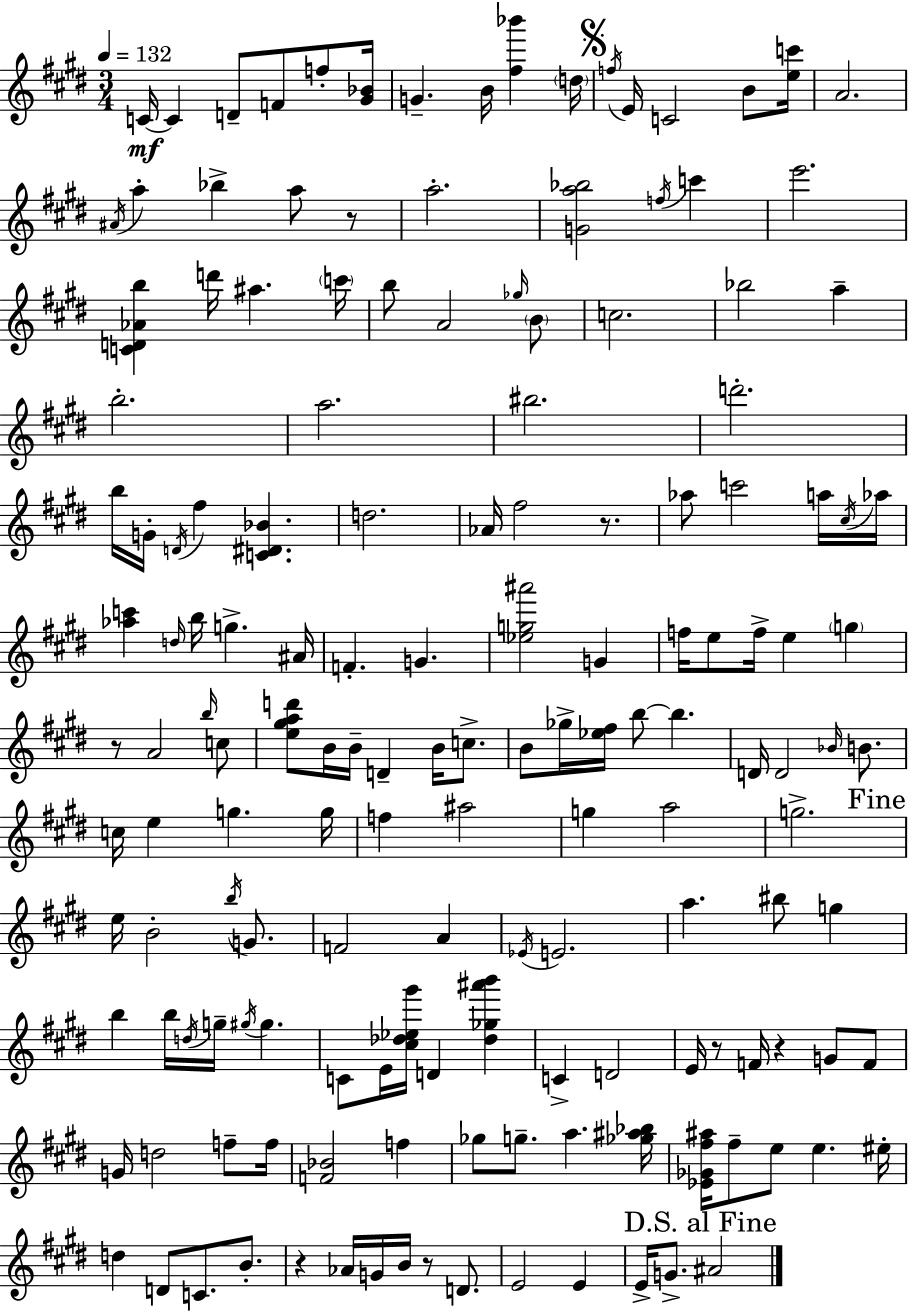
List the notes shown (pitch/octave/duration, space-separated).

C4/s C4/q D4/e F4/e F5/e [G#4,Bb4]/s G4/q. B4/s [F#5,Bb6]/q D5/s {F5/s} E4/s C4/h B4/e [E5,C6]/s A4/h. {A#4/s} A5/q Bb5/q A5/e R/e A5/h. [G4,A5,Bb5]/h {F5/s} C6/q E6/h. [C4,D4,Ab4,B5]/q D6/s A#5/q. C6/s B5/e A4/h {Gb5/s} B4/e C5/h. Bb5/h A5/q B5/h. A5/h. B#5/h. D6/h. B5/s G4/s {D4/s} F#5/q [C4,D#4,Bb4]/q. D5/h. Ab4/s F#5/h R/e. Ab5/e C6/h A5/s {C#5/s} Ab5/s [Ab5,C6]/q {D5/s} B5/s G5/q. A#4/s F4/q. G4/q. [Eb5,G5,A#6]/h G4/q F5/s E5/e F5/s E5/q G5/q R/e A4/h {B5/s} C5/e [E5,G#5,A5,D6]/e B4/s B4/s D4/q B4/s C5/e. B4/e Gb5/s [Eb5,F#5]/s B5/e B5/q. D4/s D4/h {Bb4/s} B4/e. C5/s E5/q G5/q. G5/s F5/q A#5/h G5/q A5/h G5/h. E5/s B4/h {B5/s} G4/e. F4/h A4/q {Eb4/s} E4/h. A5/q. B#5/e G5/q B5/q B5/s {D5/s} G5/s {G#5/s} G#5/q. C4/e E4/s [C#5,Db5,Eb5,G#6]/s D4/q [Db5,Gb5,A#6,B6]/q C4/q D4/h E4/s R/e F4/s R/q G4/e F4/e G4/s D5/h F5/e F5/s [F4,Bb4]/h F5/q Gb5/e G5/e. A5/q. [Gb5,A#5,Bb5]/s [Eb4,Gb4,F#5,A#5]/s F#5/e E5/e E5/q. E#5/s D5/q D4/e C4/e. B4/e. R/q Ab4/s G4/s B4/s R/e D4/e. E4/h E4/q E4/s G4/e. A#4/h